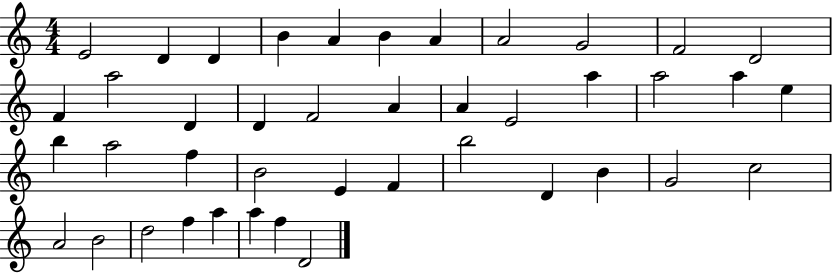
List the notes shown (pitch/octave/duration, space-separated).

E4/h D4/q D4/q B4/q A4/q B4/q A4/q A4/h G4/h F4/h D4/h F4/q A5/h D4/q D4/q F4/h A4/q A4/q E4/h A5/q A5/h A5/q E5/q B5/q A5/h F5/q B4/h E4/q F4/q B5/h D4/q B4/q G4/h C5/h A4/h B4/h D5/h F5/q A5/q A5/q F5/q D4/h